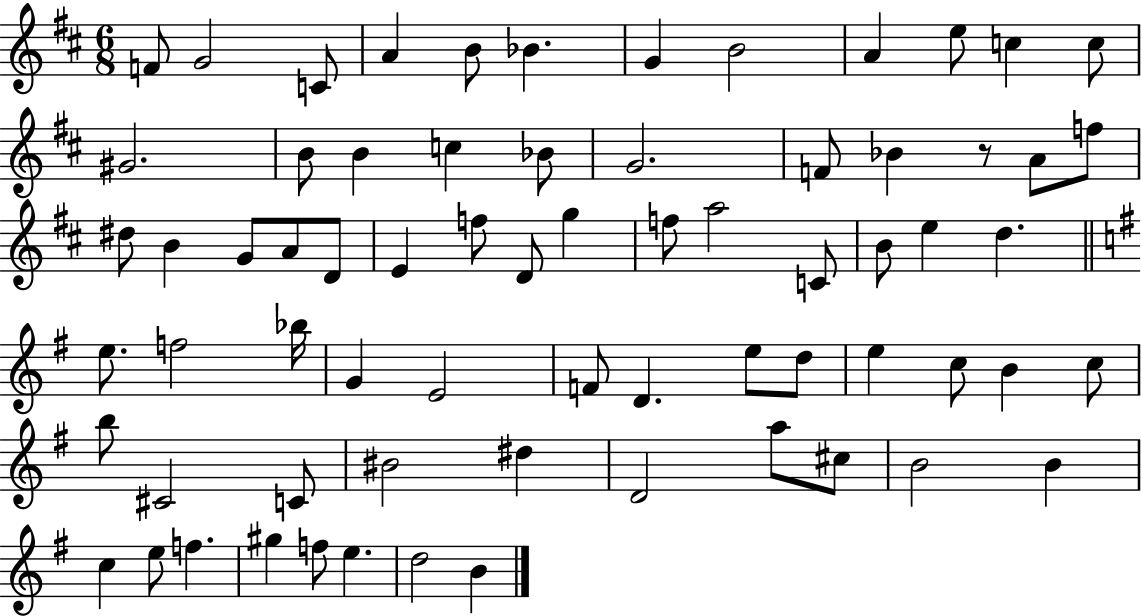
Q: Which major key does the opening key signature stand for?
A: D major